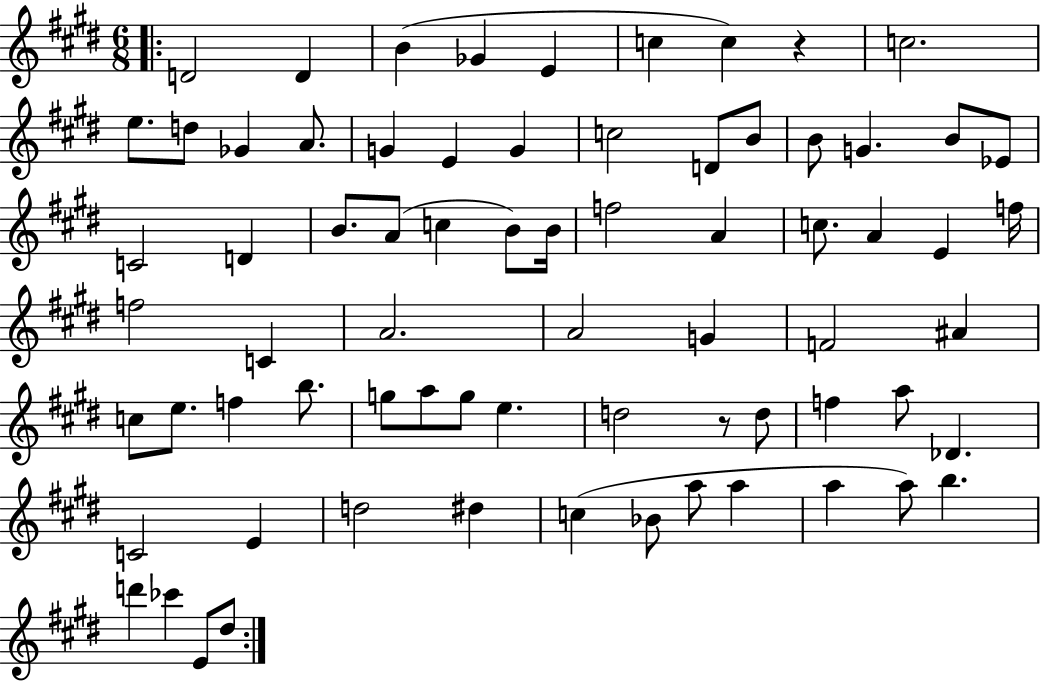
{
  \clef treble
  \numericTimeSignature
  \time 6/8
  \key e \major
  \repeat volta 2 { \bar ".|:" d'2 d'4 | b'4( ges'4 e'4 | c''4 c''4) r4 | c''2. | \break e''8. d''8 ges'4 a'8. | g'4 e'4 g'4 | c''2 d'8 b'8 | b'8 g'4. b'8 ees'8 | \break c'2 d'4 | b'8. a'8( c''4 b'8) b'16 | f''2 a'4 | c''8. a'4 e'4 f''16 | \break f''2 c'4 | a'2. | a'2 g'4 | f'2 ais'4 | \break c''8 e''8. f''4 b''8. | g''8 a''8 g''8 e''4. | d''2 r8 d''8 | f''4 a''8 des'4. | \break c'2 e'4 | d''2 dis''4 | c''4( bes'8 a''8 a''4 | a''4 a''8) b''4. | \break d'''4 ces'''4 e'8 dis''8 | }
}